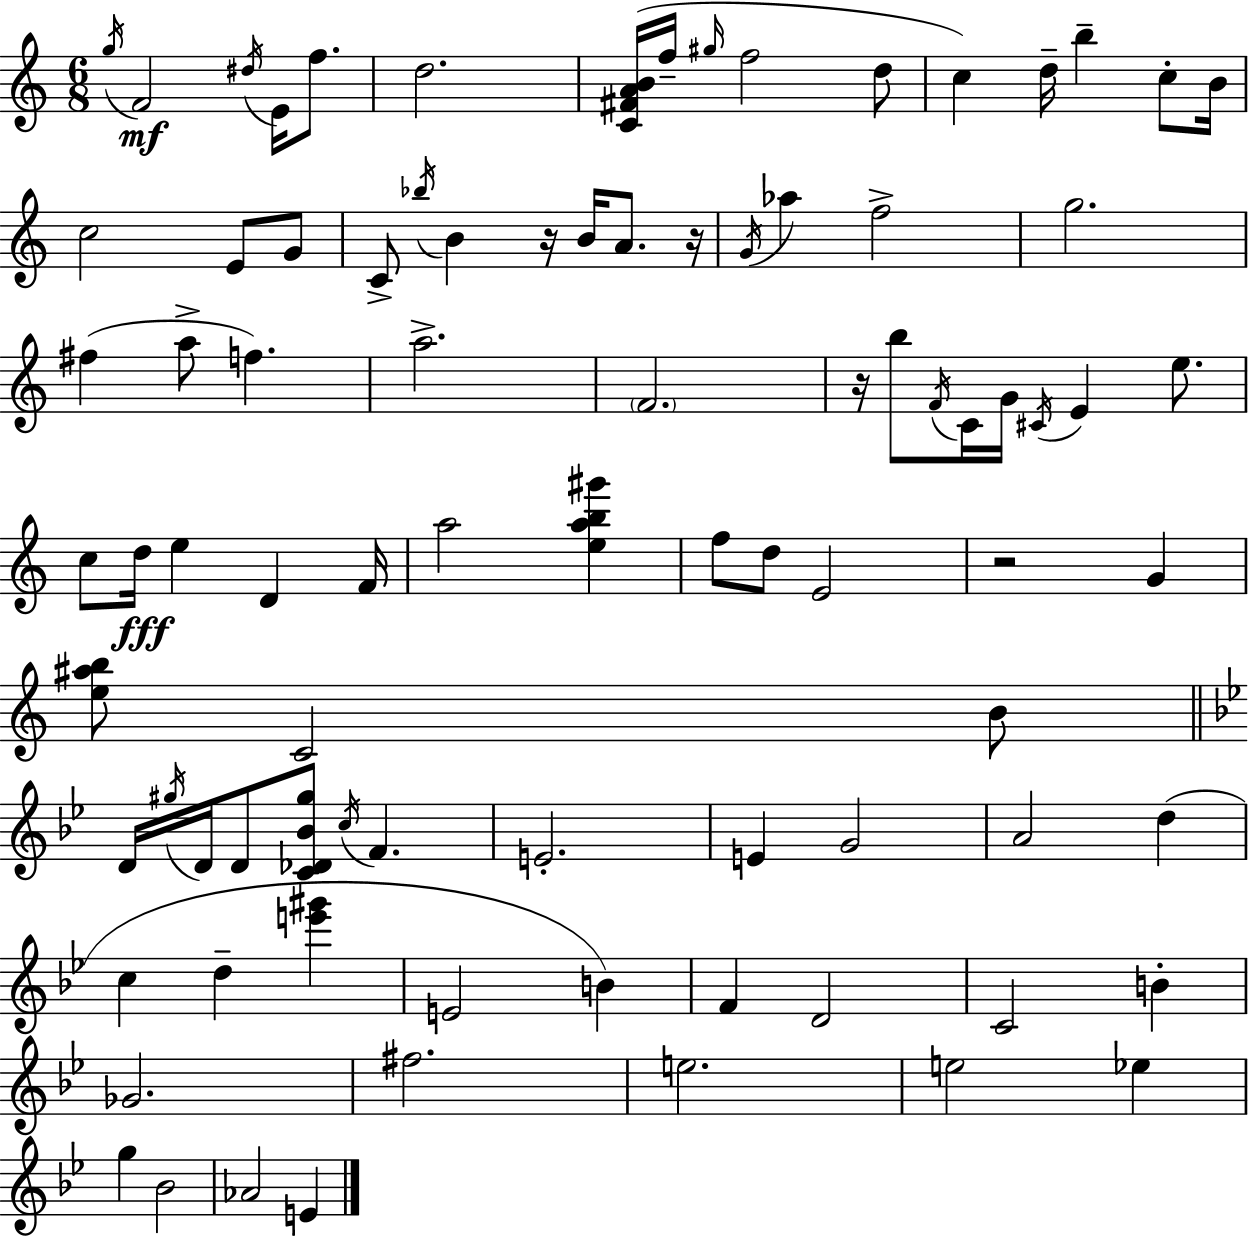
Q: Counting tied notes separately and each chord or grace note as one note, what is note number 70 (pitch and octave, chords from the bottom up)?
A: E4